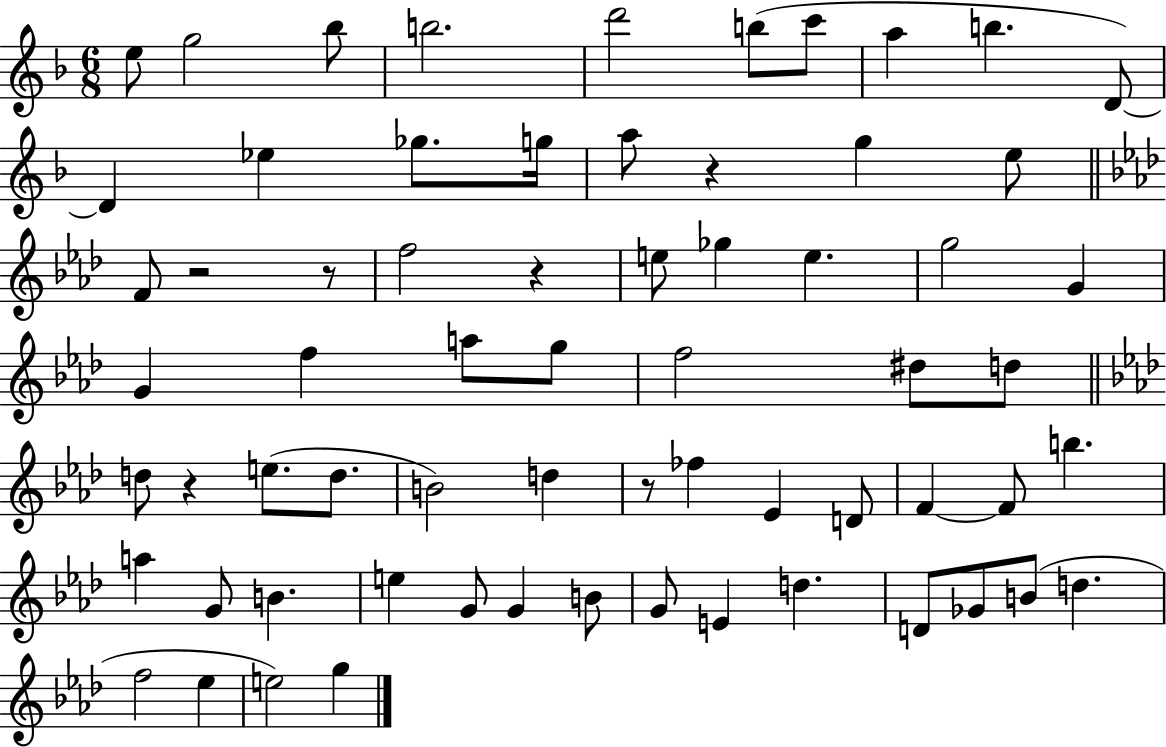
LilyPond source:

{
  \clef treble
  \numericTimeSignature
  \time 6/8
  \key f \major
  e''8 g''2 bes''8 | b''2. | d'''2 b''8( c'''8 | a''4 b''4. d'8~) | \break d'4 ees''4 ges''8. g''16 | a''8 r4 g''4 e''8 | \bar "||" \break \key aes \major f'8 r2 r8 | f''2 r4 | e''8 ges''4 e''4. | g''2 g'4 | \break g'4 f''4 a''8 g''8 | f''2 dis''8 d''8 | \bar "||" \break \key aes \major d''8 r4 e''8.( d''8. | b'2) d''4 | r8 fes''4 ees'4 d'8 | f'4~ f'8 b''4. | \break a''4 g'8 b'4. | e''4 g'8 g'4 b'8 | g'8 e'4 d''4. | d'8 ges'8 b'8( d''4. | \break f''2 ees''4 | e''2) g''4 | \bar "|."
}